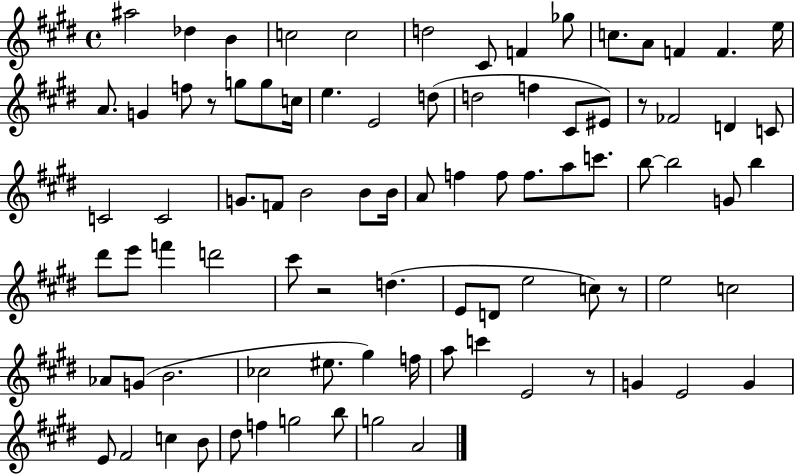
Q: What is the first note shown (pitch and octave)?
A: A#5